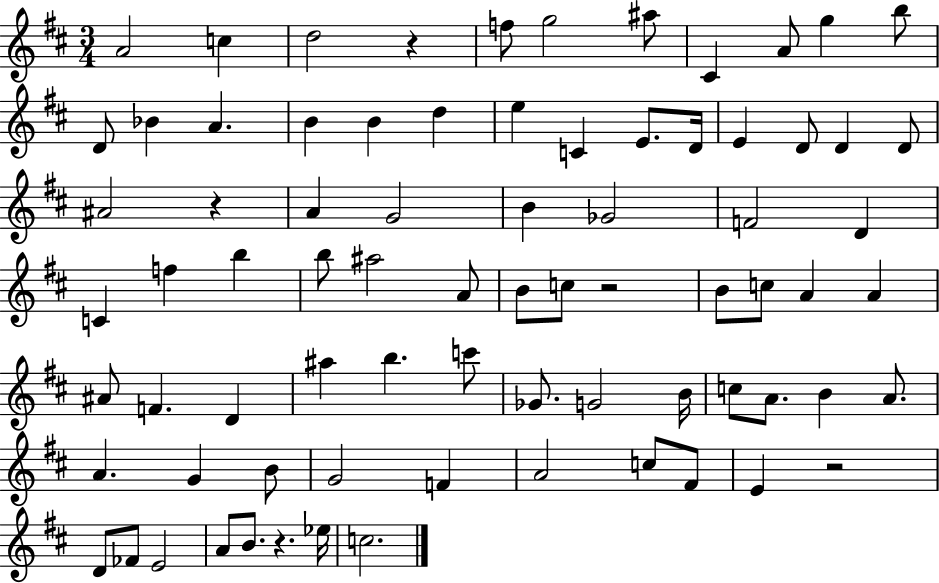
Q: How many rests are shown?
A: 5